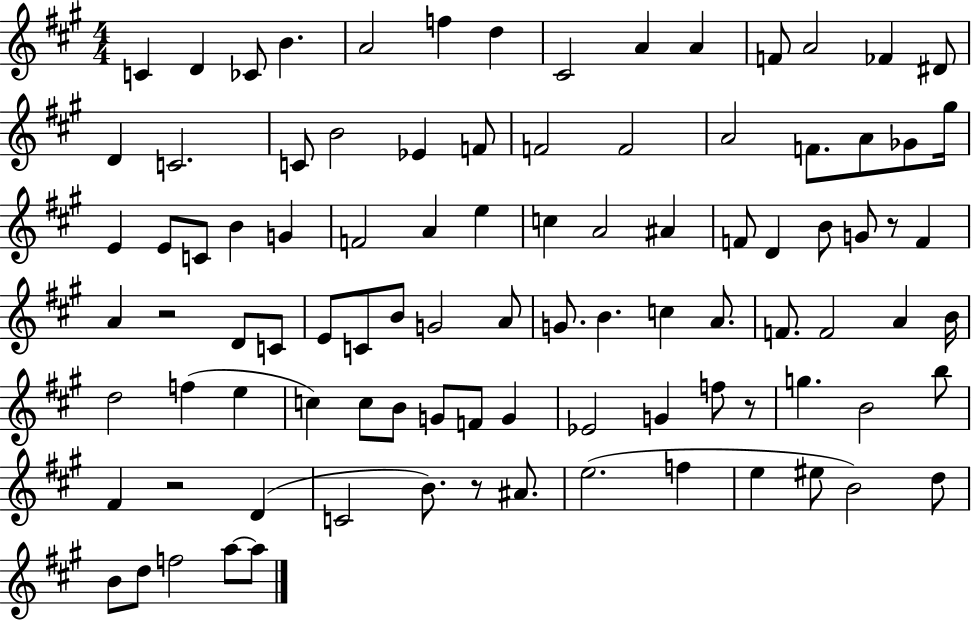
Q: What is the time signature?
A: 4/4